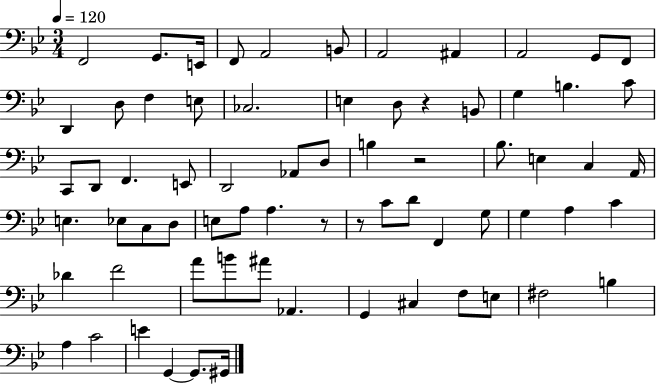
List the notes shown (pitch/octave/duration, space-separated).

F2/h G2/e. E2/s F2/e A2/h B2/e A2/h A#2/q A2/h G2/e F2/e D2/q D3/e F3/q E3/e Cb3/h. E3/q D3/e R/q B2/e G3/q B3/q. C4/e C2/e D2/e F2/q. E2/e D2/h Ab2/e D3/e B3/q R/h Bb3/e. E3/q C3/q A2/s E3/q. Eb3/e C3/e D3/e E3/e A3/e A3/q. R/e R/e C4/e D4/e F2/q G3/e G3/q A3/q C4/q Db4/q F4/h A4/e B4/e A#4/e Ab2/q. G2/q C#3/q F3/e E3/e F#3/h B3/q A3/q C4/h E4/q G2/q G2/e. G#2/s